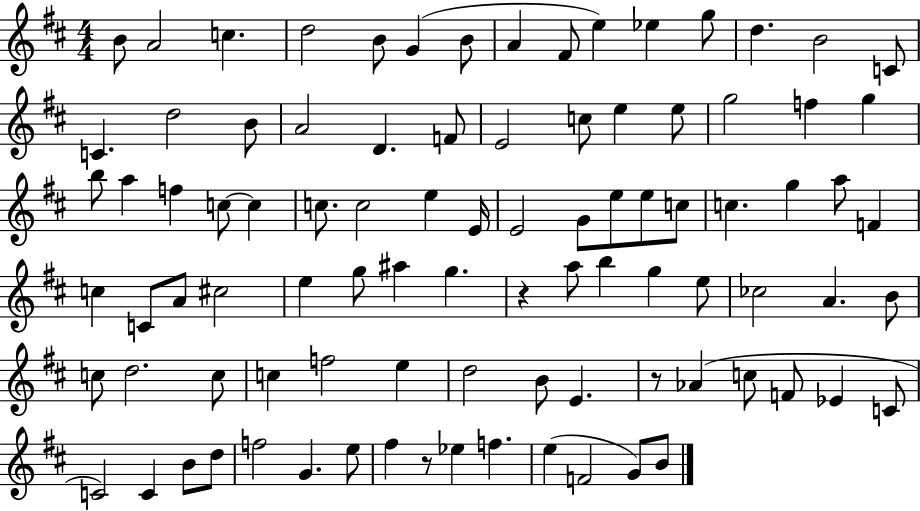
B4/e A4/h C5/q. D5/h B4/e G4/q B4/e A4/q F#4/e E5/q Eb5/q G5/e D5/q. B4/h C4/e C4/q. D5/h B4/e A4/h D4/q. F4/e E4/h C5/e E5/q E5/e G5/h F5/q G5/q B5/e A5/q F5/q C5/e C5/q C5/e. C5/h E5/q E4/s E4/h G4/e E5/e E5/e C5/e C5/q. G5/q A5/e F4/q C5/q C4/e A4/e C#5/h E5/q G5/e A#5/q G5/q. R/q A5/e B5/q G5/q E5/e Cb5/h A4/q. B4/e C5/e D5/h. C5/e C5/q F5/h E5/q D5/h B4/e E4/q. R/e Ab4/q C5/e F4/e Eb4/q C4/e C4/h C4/q B4/e D5/e F5/h G4/q. E5/e F#5/q R/e Eb5/q F5/q. E5/q F4/h G4/e B4/e